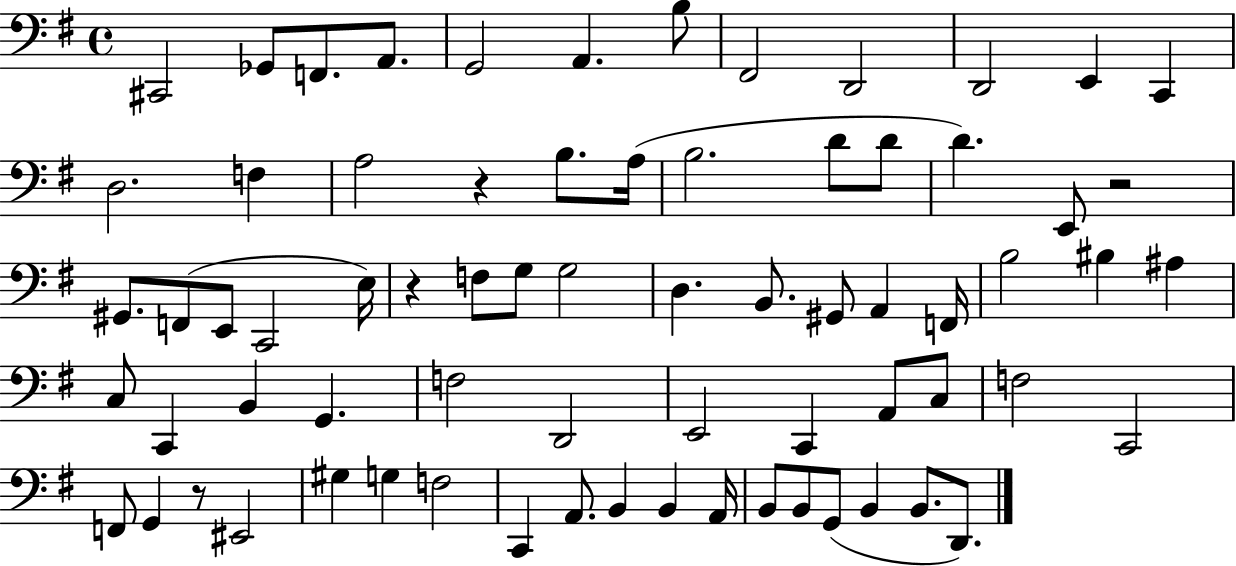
C#2/h Gb2/e F2/e. A2/e. G2/h A2/q. B3/e F#2/h D2/h D2/h E2/q C2/q D3/h. F3/q A3/h R/q B3/e. A3/s B3/h. D4/e D4/e D4/q. E2/e R/h G#2/e. F2/e E2/e C2/h E3/s R/q F3/e G3/e G3/h D3/q. B2/e. G#2/e A2/q F2/s B3/h B#3/q A#3/q C3/e C2/q B2/q G2/q. F3/h D2/h E2/h C2/q A2/e C3/e F3/h C2/h F2/e G2/q R/e E#2/h G#3/q G3/q F3/h C2/q A2/e. B2/q B2/q A2/s B2/e B2/e G2/e B2/q B2/e. D2/e.